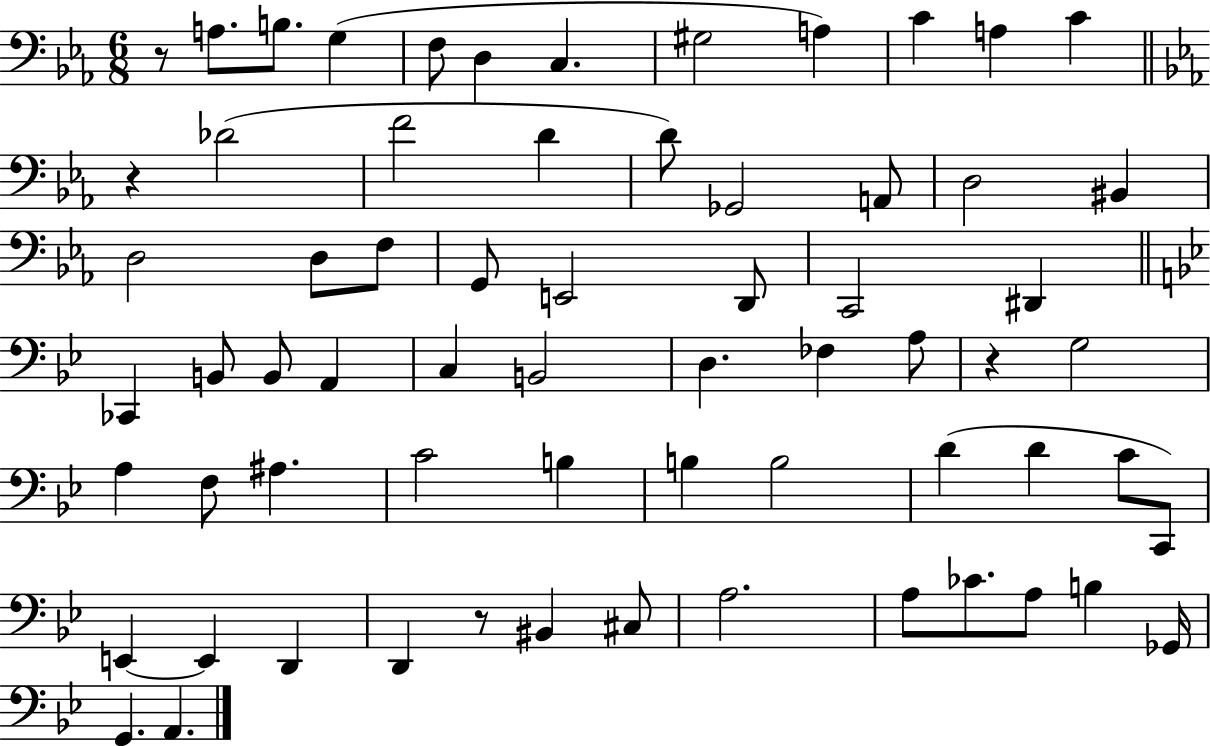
X:1
T:
M:6/8
L:1/8
K:Eb clef=bass
z =A,3/2 =B,3/2 (G,2 | F, D,2 C,3 | ^G,4 =A,2) | C2 =A,2 C2 ||
K:Eb clef=bass
z2 (_D4 | F4 D2 | D) _G,,4 =A,, | D,4 ^B,,2 |
D,4 D, F, | G,, =E,,4 D,, | C,,4 ^D,,2 ||
K:Gm clef=bass
_C,,2 =B,, =B,, A,,2 | C,2 =B,,4 | D,3 _F,2 A, | z2 G,4 |
A,2 F, ^A,3 | C4 =B,2 | =B,2 =B,4 | (D2 D2 C C,,) |
=E,,2- =E,,2 D,,2 | D,,2 z ^B,,2 ^C, | A,6 | A, _C3/2 A, =B,2 _G,,/2 |
G,,3 A,,3 |]